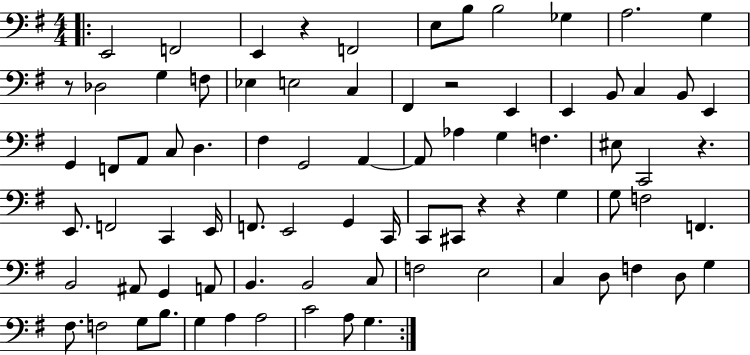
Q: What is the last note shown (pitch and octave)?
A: G3